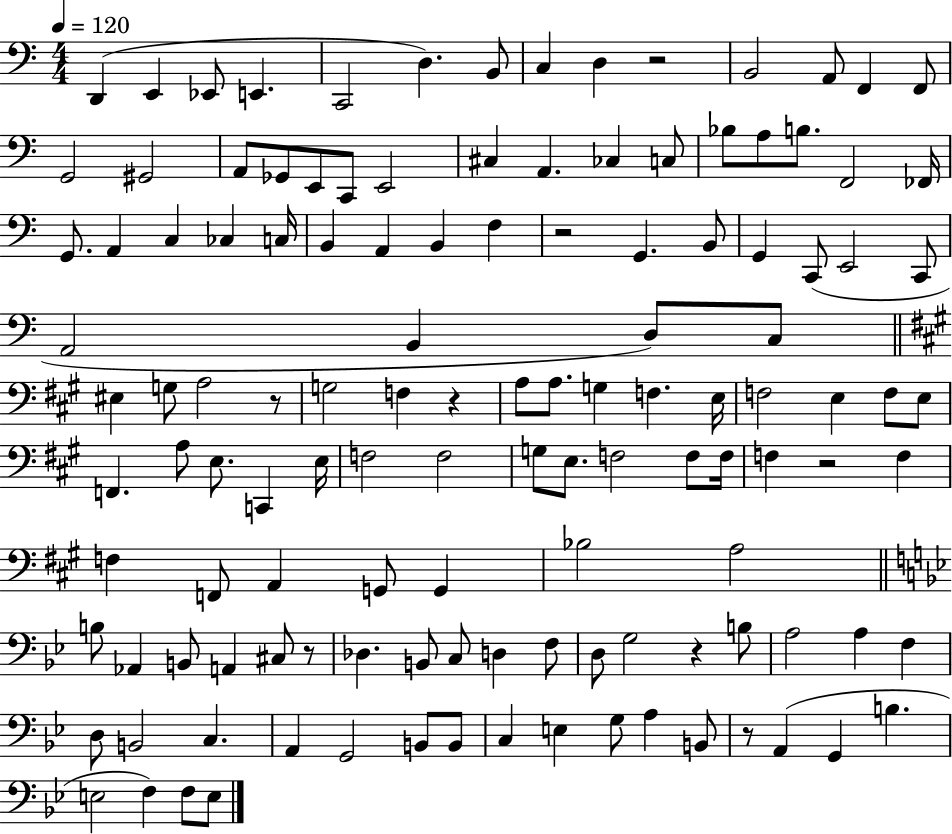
D2/q E2/q Eb2/e E2/q. C2/h D3/q. B2/e C3/q D3/q R/h B2/h A2/e F2/q F2/e G2/h G#2/h A2/e Gb2/e E2/e C2/e E2/h C#3/q A2/q. Cb3/q C3/e Bb3/e A3/e B3/e. F2/h Fb2/s G2/e. A2/q C3/q Cb3/q C3/s B2/q A2/q B2/q F3/q R/h G2/q. B2/e G2/q C2/e E2/h C2/e A2/h B2/q D3/e C3/e E#3/q G3/e A3/h R/e G3/h F3/q R/q A3/e A3/e. G3/q F3/q. E3/s F3/h E3/q F3/e E3/e F2/q. A3/e E3/e. C2/q E3/s F3/h F3/h G3/e E3/e. F3/h F3/e F3/s F3/q R/h F3/q F3/q F2/e A2/q G2/e G2/q Bb3/h A3/h B3/e Ab2/q B2/e A2/q C#3/e R/e Db3/q. B2/e C3/e D3/q F3/e D3/e G3/h R/q B3/e A3/h A3/q F3/q D3/e B2/h C3/q. A2/q G2/h B2/e B2/e C3/q E3/q G3/e A3/q B2/e R/e A2/q G2/q B3/q. E3/h F3/q F3/e E3/e